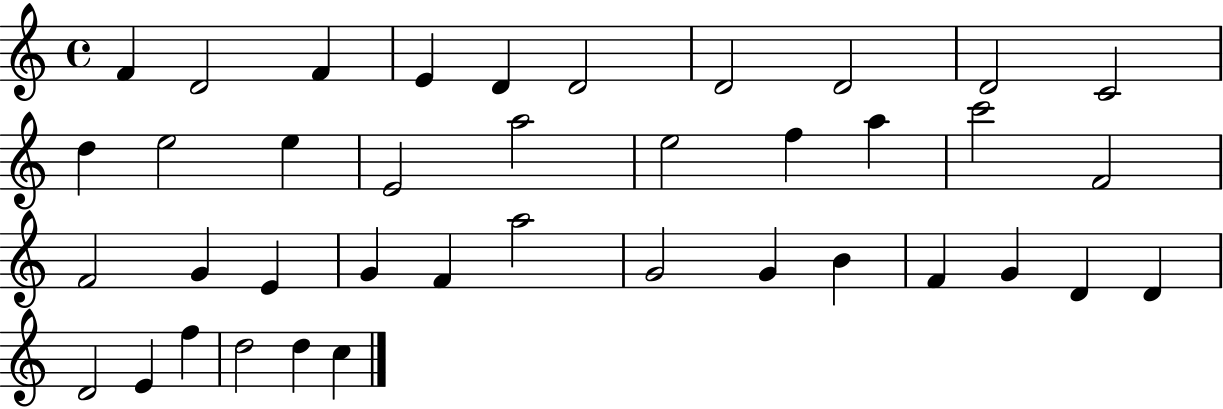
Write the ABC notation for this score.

X:1
T:
M:C
L:1/8
K:C
F2 D4 F2 | E2 D2 D4 | D4 D4 | D4 C4 |
d2 e4 e2 | E4 a4 | e4 f2 a2 | c'4 F4 |
F4 G2 E2 | G2 F2 a4 | G4 G2 B2 | F2 G2 D2 D2 |
D4 E2 f2 | d4 d2 c2 |]